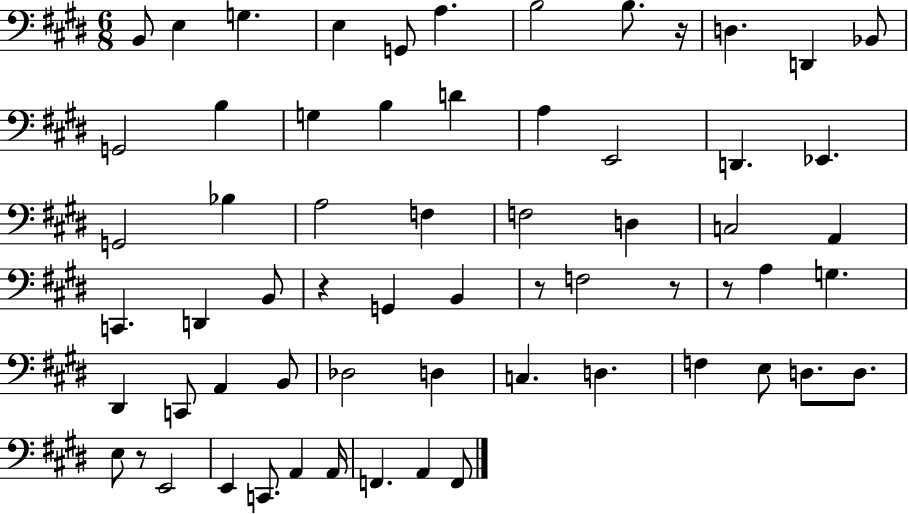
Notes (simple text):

B2/e E3/q G3/q. E3/q G2/e A3/q. B3/h B3/e. R/s D3/q. D2/q Bb2/e G2/h B3/q G3/q B3/q D4/q A3/q E2/h D2/q. Eb2/q. G2/h Bb3/q A3/h F3/q F3/h D3/q C3/h A2/q C2/q. D2/q B2/e R/q G2/q B2/q R/e F3/h R/e R/e A3/q G3/q. D#2/q C2/e A2/q B2/e Db3/h D3/q C3/q. D3/q. F3/q E3/e D3/e. D3/e. E3/e R/e E2/h E2/q C2/e. A2/q A2/s F2/q. A2/q F2/e